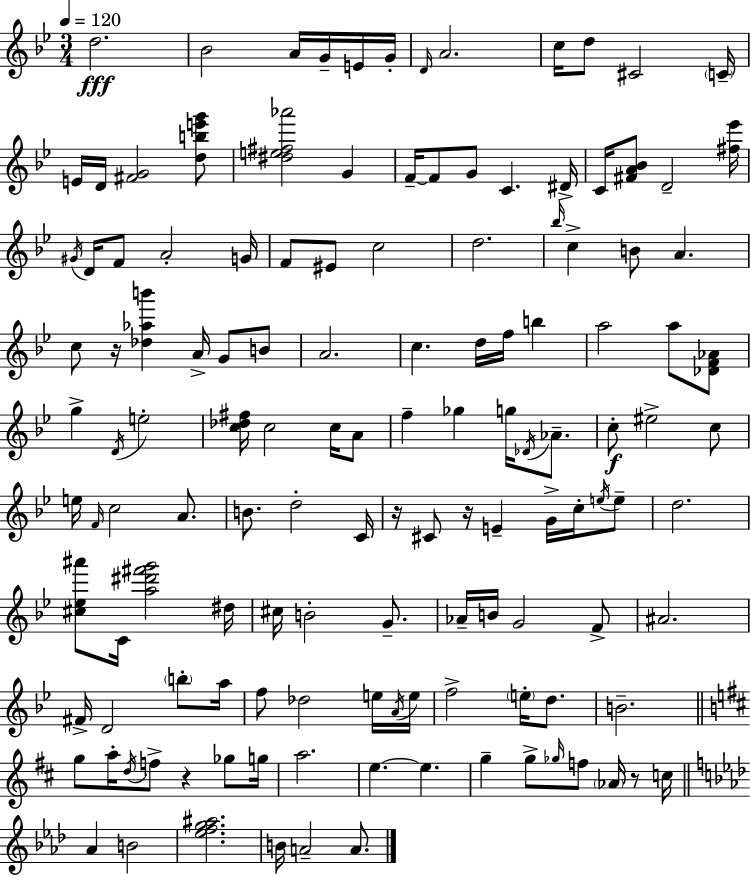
D5/h. Bb4/h A4/s G4/s E4/s G4/s {D4/s} A4/h. C5/s D5/e C#4/h C4/s E4/s D4/s [F#4,G4]/h [D5,B5,E6,G6]/e [D#5,E5,F#5,Ab6]/h G4/q F4/s F4/e G4/e C4/q. D#4/s C4/s [F#4,A4,Bb4]/e D4/h [F#5,Eb6]/s {G#4/s} D4/s F4/e A4/h G4/s F4/e E#4/e C5/h D5/h. {Bb5/s} C5/q B4/e A4/q. C5/e R/s [Db5,Ab5,B6]/q A4/s G4/e B4/e A4/h. C5/q. D5/s F5/s B5/q A5/h A5/e [Db4,F4,Ab4]/e G5/q {D4/s} E5/h [C5,Db5,F#5]/s C5/h C5/s A4/e F5/q Gb5/q G5/s {Db4/s} Ab4/e. C5/e E#5/h C5/e E5/s {F4/s} C5/h A4/e. B4/e. D5/h C4/s R/s C#4/e R/s E4/q G4/s C5/s {E5/s} E5/e D5/h. [C#5,Eb5,A#6]/e C4/s [A5,D#6,F#6,G6]/h D#5/s C#5/s B4/h G4/e. Ab4/s B4/s G4/h F4/e A#4/h. F#4/s D4/h B5/e A5/s F5/e Db5/h E5/s {A4/s} E5/s F5/h E5/s D5/e. B4/h. G5/e A5/s {D5/s} F5/e R/q Gb5/e G5/s A5/h. E5/q. E5/q. G5/q G5/e {Gb5/s} F5/e Ab4/s R/e C5/s Ab4/q B4/h [Eb5,F5,G5,A#5]/h. B4/s A4/h A4/e.